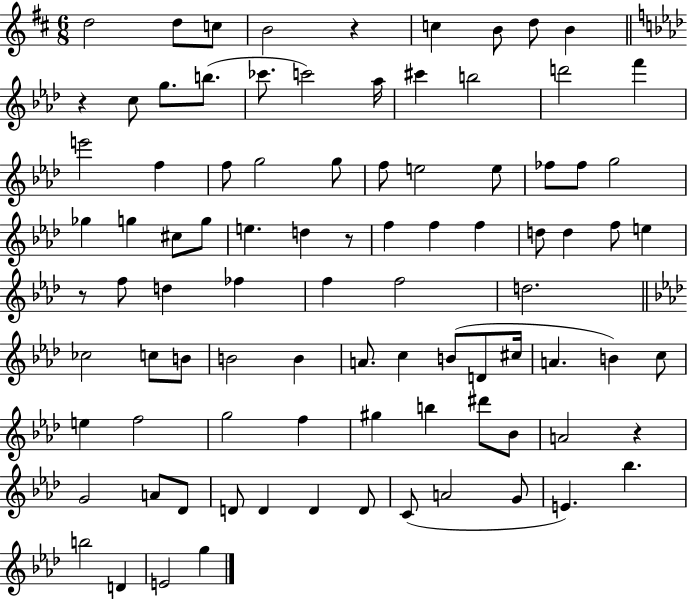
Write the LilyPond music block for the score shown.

{
  \clef treble
  \numericTimeSignature
  \time 6/8
  \key d \major
  d''2 d''8 c''8 | b'2 r4 | c''4 b'8 d''8 b'4 | \bar "||" \break \key aes \major r4 c''8 g''8. b''8.( | ces'''8. c'''2) aes''16 | cis'''4 b''2 | d'''2 f'''4 | \break e'''2 f''4 | f''8 g''2 g''8 | f''8 e''2 e''8 | fes''8 fes''8 g''2 | \break ges''4 g''4 cis''8 g''8 | e''4. d''4 r8 | f''4 f''4 f''4 | d''8 d''4 f''8 e''4 | \break r8 f''8 d''4 fes''4 | f''4 f''2 | d''2. | \bar "||" \break \key aes \major ces''2 c''8 b'8 | b'2 b'4 | a'8. c''4 b'8( d'8 cis''16 | a'4. b'4) c''8 | \break e''4 f''2 | g''2 f''4 | gis''4 b''4 dis'''8 bes'8 | a'2 r4 | \break g'2 a'8 des'8 | d'8 d'4 d'4 d'8 | c'8( a'2 g'8 | e'4.) bes''4. | \break b''2 d'4 | e'2 g''4 | \bar "|."
}